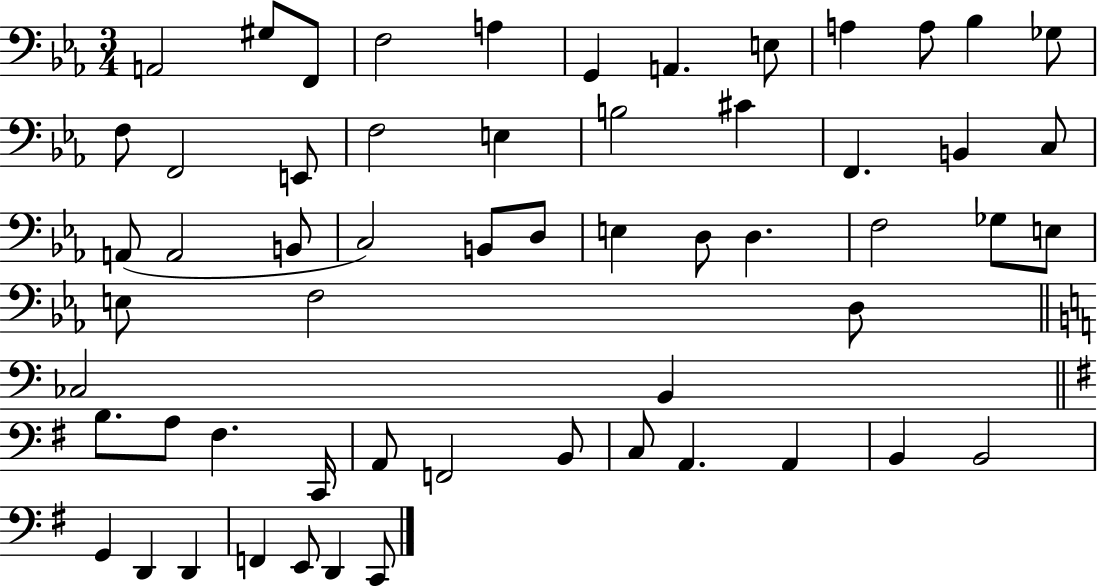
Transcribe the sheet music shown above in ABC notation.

X:1
T:
M:3/4
L:1/8
K:Eb clef=bass
=A,,4 ^G, F,, | F,4 =A,2 | G,,2 =A,,3 =E, | =A,2 =A, B,2 _G, |
F, F,,4 =E,, | F,4 =E,2 | =B,4 ^C2 | F,,3 =B,,2 C, |
(=A,, =A,,4 =B,, | C,4) =B,, D, | =E,2 D, D,3 | F,4 _G, =E, |
=E, F,4 D, ||
K:Am clef=bass
_C,4 B,,2 ||
K:G clef=bass
B,3/2 A, F,3 C,,/2 | A,, =F,,4 B,, | C, A,,3 A,,2 | B,,2 B,,4 |
G,,2 D,,2 D,,2 | =F,,2 E,, D,,2 C,, |]